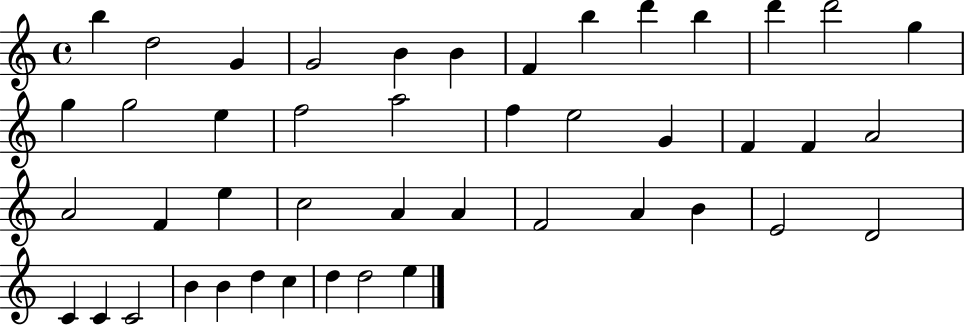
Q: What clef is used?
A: treble